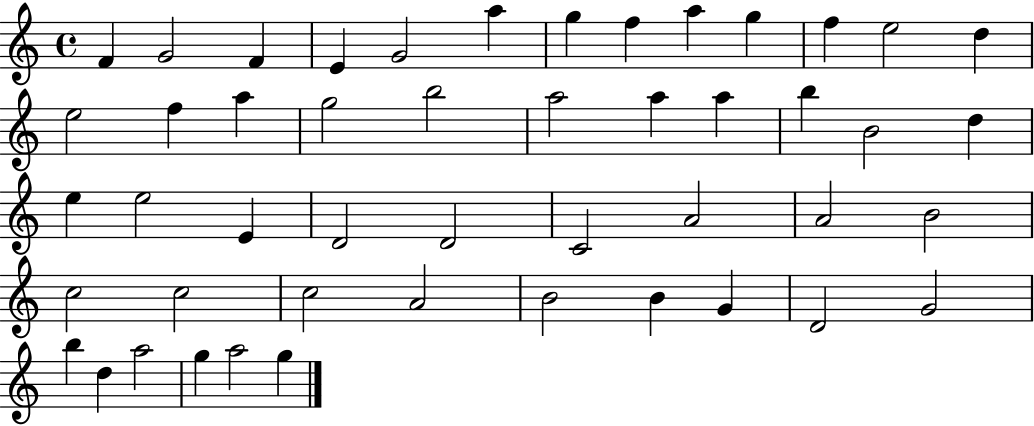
{
  \clef treble
  \time 4/4
  \defaultTimeSignature
  \key c \major
  f'4 g'2 f'4 | e'4 g'2 a''4 | g''4 f''4 a''4 g''4 | f''4 e''2 d''4 | \break e''2 f''4 a''4 | g''2 b''2 | a''2 a''4 a''4 | b''4 b'2 d''4 | \break e''4 e''2 e'4 | d'2 d'2 | c'2 a'2 | a'2 b'2 | \break c''2 c''2 | c''2 a'2 | b'2 b'4 g'4 | d'2 g'2 | \break b''4 d''4 a''2 | g''4 a''2 g''4 | \bar "|."
}